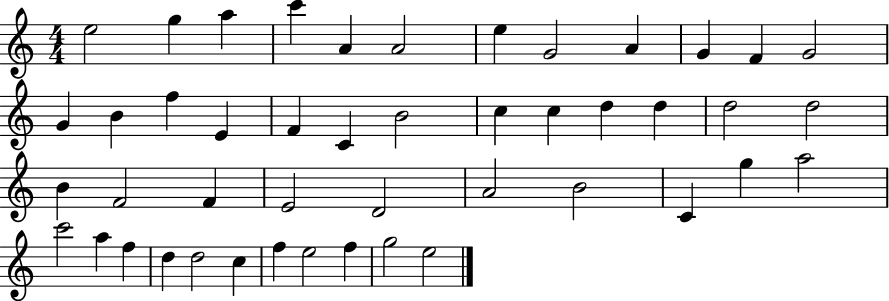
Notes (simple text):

E5/h G5/q A5/q C6/q A4/q A4/h E5/q G4/h A4/q G4/q F4/q G4/h G4/q B4/q F5/q E4/q F4/q C4/q B4/h C5/q C5/q D5/q D5/q D5/h D5/h B4/q F4/h F4/q E4/h D4/h A4/h B4/h C4/q G5/q A5/h C6/h A5/q F5/q D5/q D5/h C5/q F5/q E5/h F5/q G5/h E5/h